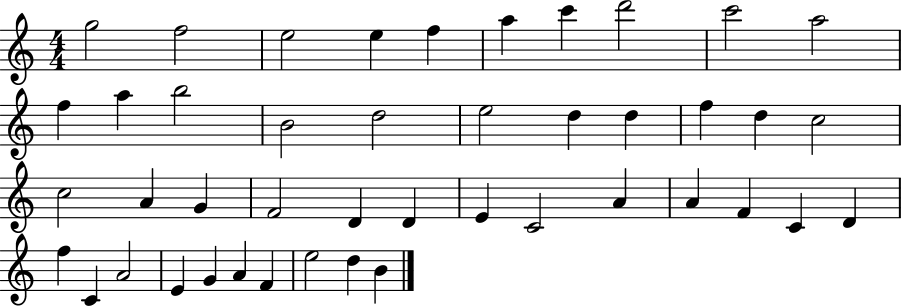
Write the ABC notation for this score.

X:1
T:
M:4/4
L:1/8
K:C
g4 f4 | e4 e2 f2 | a2 c'2 d'4 | c'4 a4 |
f2 a2 b4 | B4 d4 | e4 d2 d2 | f2 d2 c4 |
c4 A2 G2 | F4 D2 D2 | E2 C4 A2 | A2 F2 C2 D2 |
f2 C2 A4 | E2 G2 A2 F2 | e4 d2 B2 |]